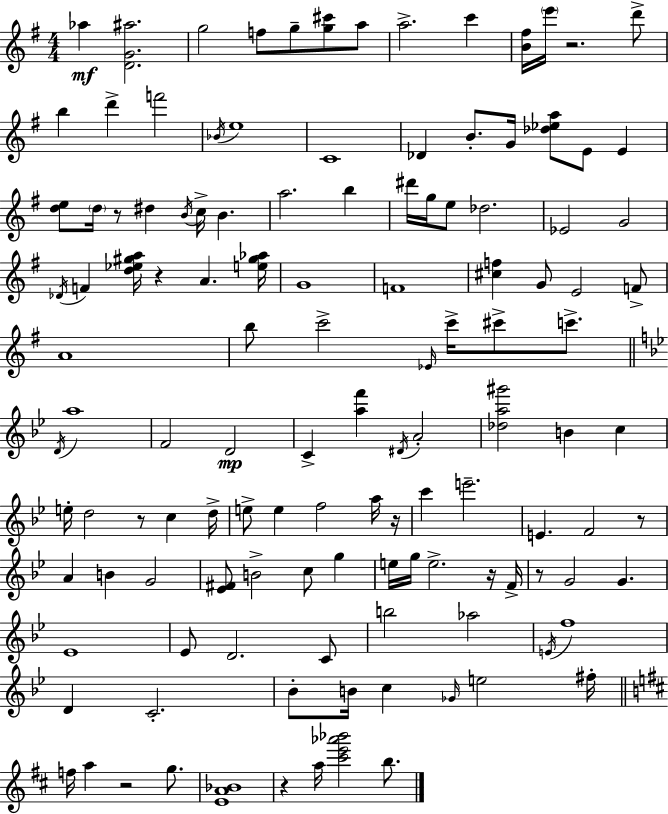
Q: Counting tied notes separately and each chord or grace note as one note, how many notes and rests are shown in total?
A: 125